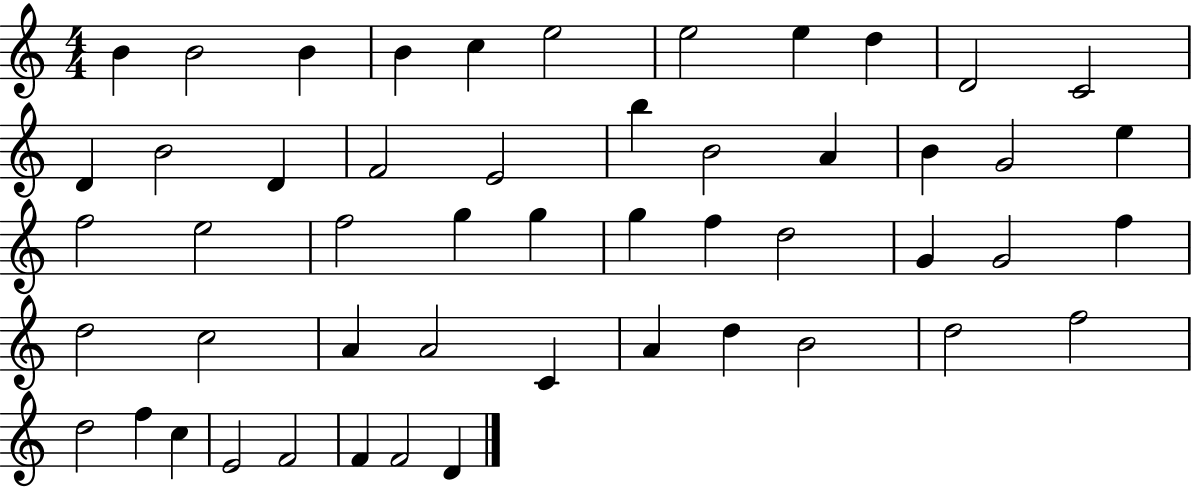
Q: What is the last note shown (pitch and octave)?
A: D4